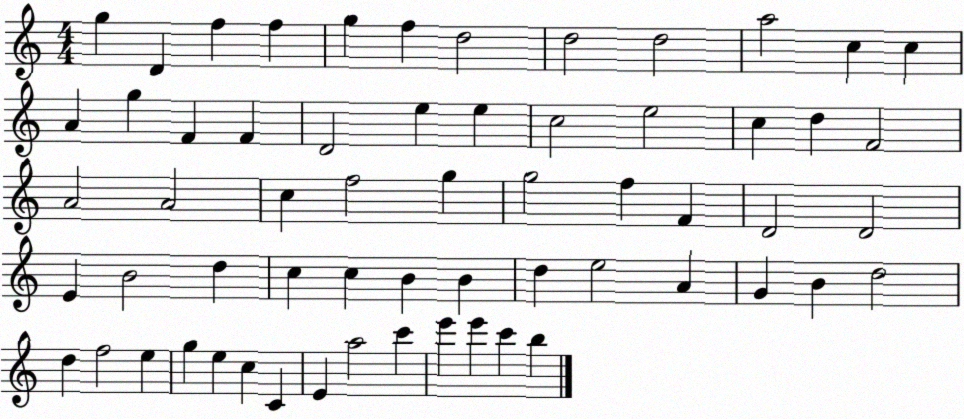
X:1
T:
M:4/4
L:1/8
K:C
g2 D2 f2 f2 | g2 f2 d4 | d4 d4 | a4 c2 c2 |
A2 g2 F2 F2 | D4 e2 e2 | c4 e4 | c2 d2 F4 |
A4 A4 | c2 f4 g2 | g4 f2 F2 | D4 D4 |
E2 B4 d2 | c2 c2 B2 B2 | d2 e4 A2 | G2 B2 d4 |
d2 f4 e2 | g2 e2 c2 C2 | E2 a4 c'2 | e'2 e'2 c'2 b2 |]